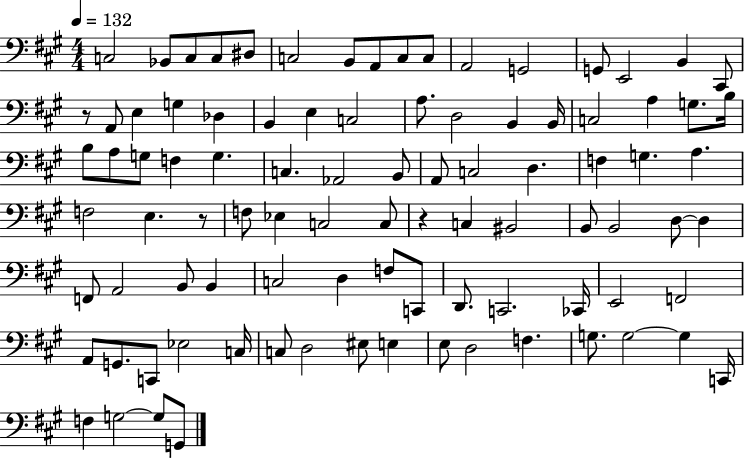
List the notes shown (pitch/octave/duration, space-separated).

C3/h Bb2/e C3/e C3/e D#3/e C3/h B2/e A2/e C3/e C3/e A2/h G2/h G2/e E2/h B2/q C#2/e R/e A2/e E3/q G3/q Db3/q B2/q E3/q C3/h A3/e. D3/h B2/q B2/s C3/h A3/q G3/e. B3/s B3/e A3/e G3/e F3/q G3/q. C3/q. Ab2/h B2/e A2/e C3/h D3/q. F3/q G3/q. A3/q. F3/h E3/q. R/e F3/e Eb3/q C3/h C3/e R/q C3/q B#2/h B2/e B2/h D3/e D3/q F2/e A2/h B2/e B2/q C3/h D3/q F3/e C2/e D2/e. C2/h. Cb2/s E2/h F2/h A2/e G2/e. C2/e Eb3/h C3/s C3/e D3/h E#3/e E3/q E3/e D3/h F3/q. G3/e. G3/h G3/q C2/s F3/q G3/h G3/e G2/e